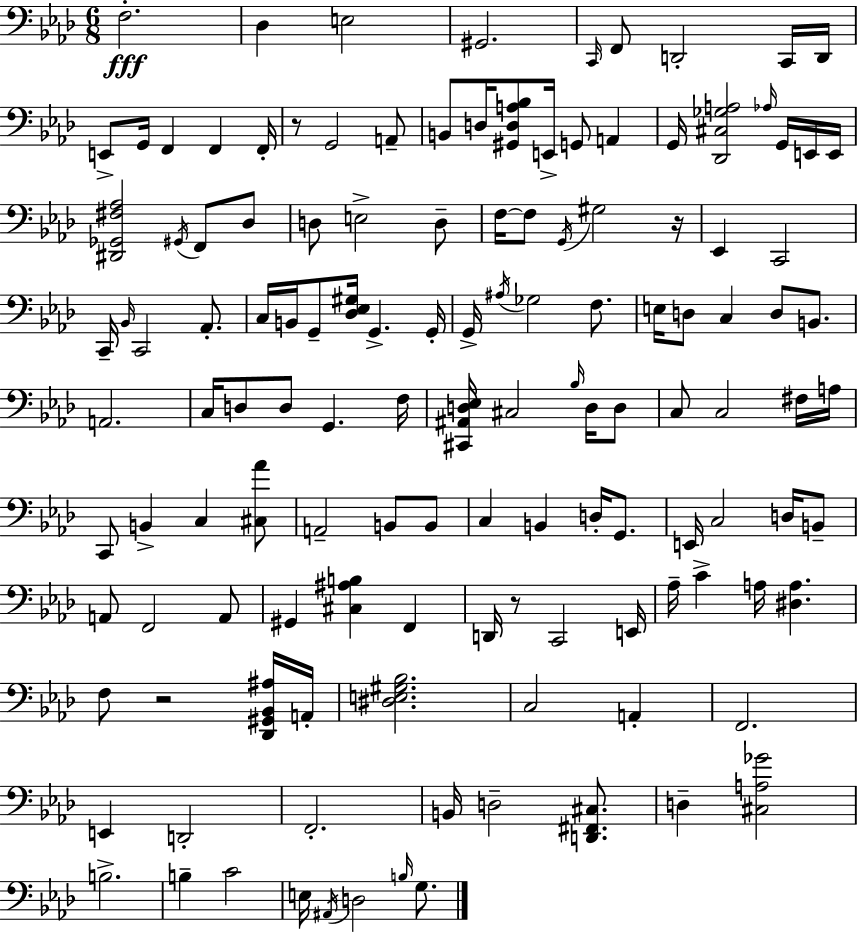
F3/h. Db3/q E3/h G#2/h. {C2/s} F2/e D2/h C2/s D2/s E2/e G2/s F2/q F2/q F2/s R/e G2/h A2/e B2/e D3/s [G#2,D3,A3,Bb3]/e E2/s G2/e A2/q G2/s [Db2,C#3,Gb3,A3]/h {Ab3/s} G2/s E2/s E2/s [D#2,Gb2,F#3,Ab3]/h {G#2/s} F2/e Db3/e D3/e E3/h D3/e F3/s F3/e {G2/s} G#3/h R/s Eb2/q C2/h C2/s {Bb2/s} C2/h Ab2/e. C3/s B2/s G2/e [Db3,Eb3,G#3]/s G2/q. G2/s G2/s {A#3/s} Gb3/h F3/e. E3/s D3/e C3/q D3/e B2/e. A2/h. C3/s D3/e D3/e G2/q. F3/s [C#2,A#2,D3,Eb3]/s C#3/h {Bb3/s} D3/s D3/e C3/e C3/h F#3/s A3/s C2/e B2/q C3/q [C#3,Ab4]/e A2/h B2/e B2/e C3/q B2/q D3/s G2/e. E2/s C3/h D3/s B2/e A2/e F2/h A2/e G#2/q [C#3,A#3,B3]/q F2/q D2/s R/e C2/h E2/s Ab3/s C4/q A3/s [D#3,A3]/q. F3/e R/h [Db2,G#2,Bb2,A#3]/s A2/s [D#3,E3,G#3,Bb3]/h. C3/h A2/q F2/h. E2/q D2/h F2/h. B2/s D3/h [D2,F#2,C#3]/e. D3/q [C#3,A3,Gb4]/h B3/h. B3/q C4/h E3/s {A#2/s} D3/h {B3/s} G3/e.